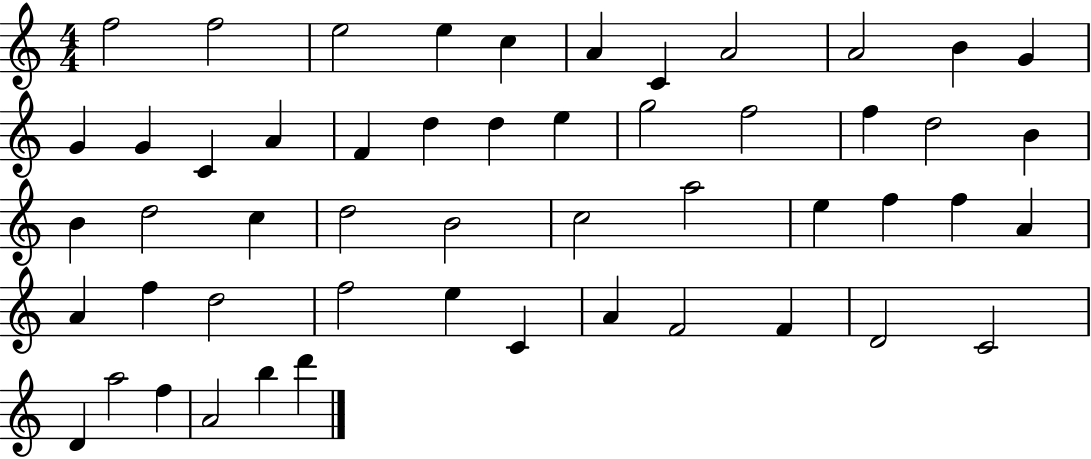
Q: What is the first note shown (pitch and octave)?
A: F5